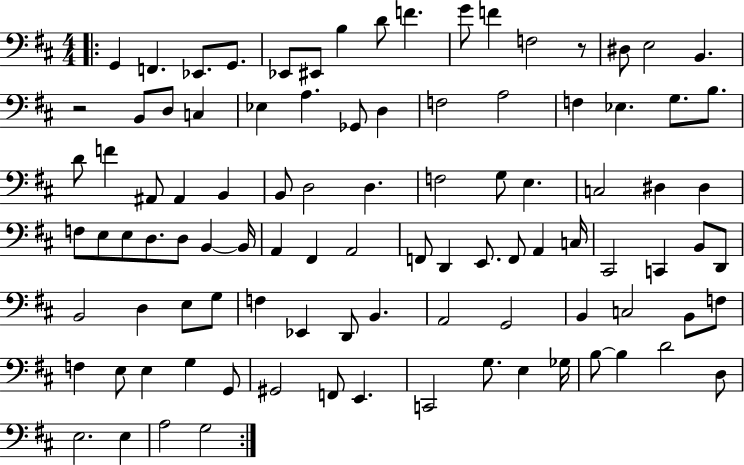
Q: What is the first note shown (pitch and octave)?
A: G2